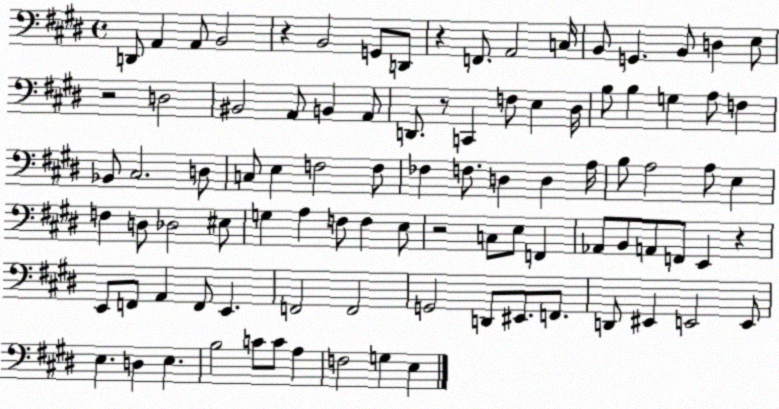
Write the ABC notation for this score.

X:1
T:
M:C
L:1/8
K:E clef=bass
=D,, A,,2 A,, B,,4 | z2 B,,4 =G,, =D,, | z2 =F,,3/2 A,,4 =C,/2 | B,, =G,,3 B,, =D,2 E, |
z4 =D,4 | ^B,,4 A,, =B,,2 A,, | =D,,3/2 z =C,,2 =F, E,2 ^D,/2 | B, B,2 =G,2 A, =F,2 |
_B,, C,6 =D, | =C, E,2 =F,4 =F, | _F,2 =F,3/2 =D,2 =D,2 A,/2 | B, A,4 A, E,2 |
=F,2 =D, _D,4 ^E, | =G,2 A,2 =F, =F,2 E, | z4 =C, E, =F,,2 | _A,, B,, =A,, =F,, E,,2 z2 |
E,, =F,, A,,2 =F,, E,,3 | =F,,4 =F,,4 | =G,,4 =D,, ^E,,3/2 =F,,3/2 | =D,, ^E,,2 =E,,4 =E,, |
E,3 =D,2 E,3 | B,4 =C =C A,2 | =F,4 =G,2 E,2 |]